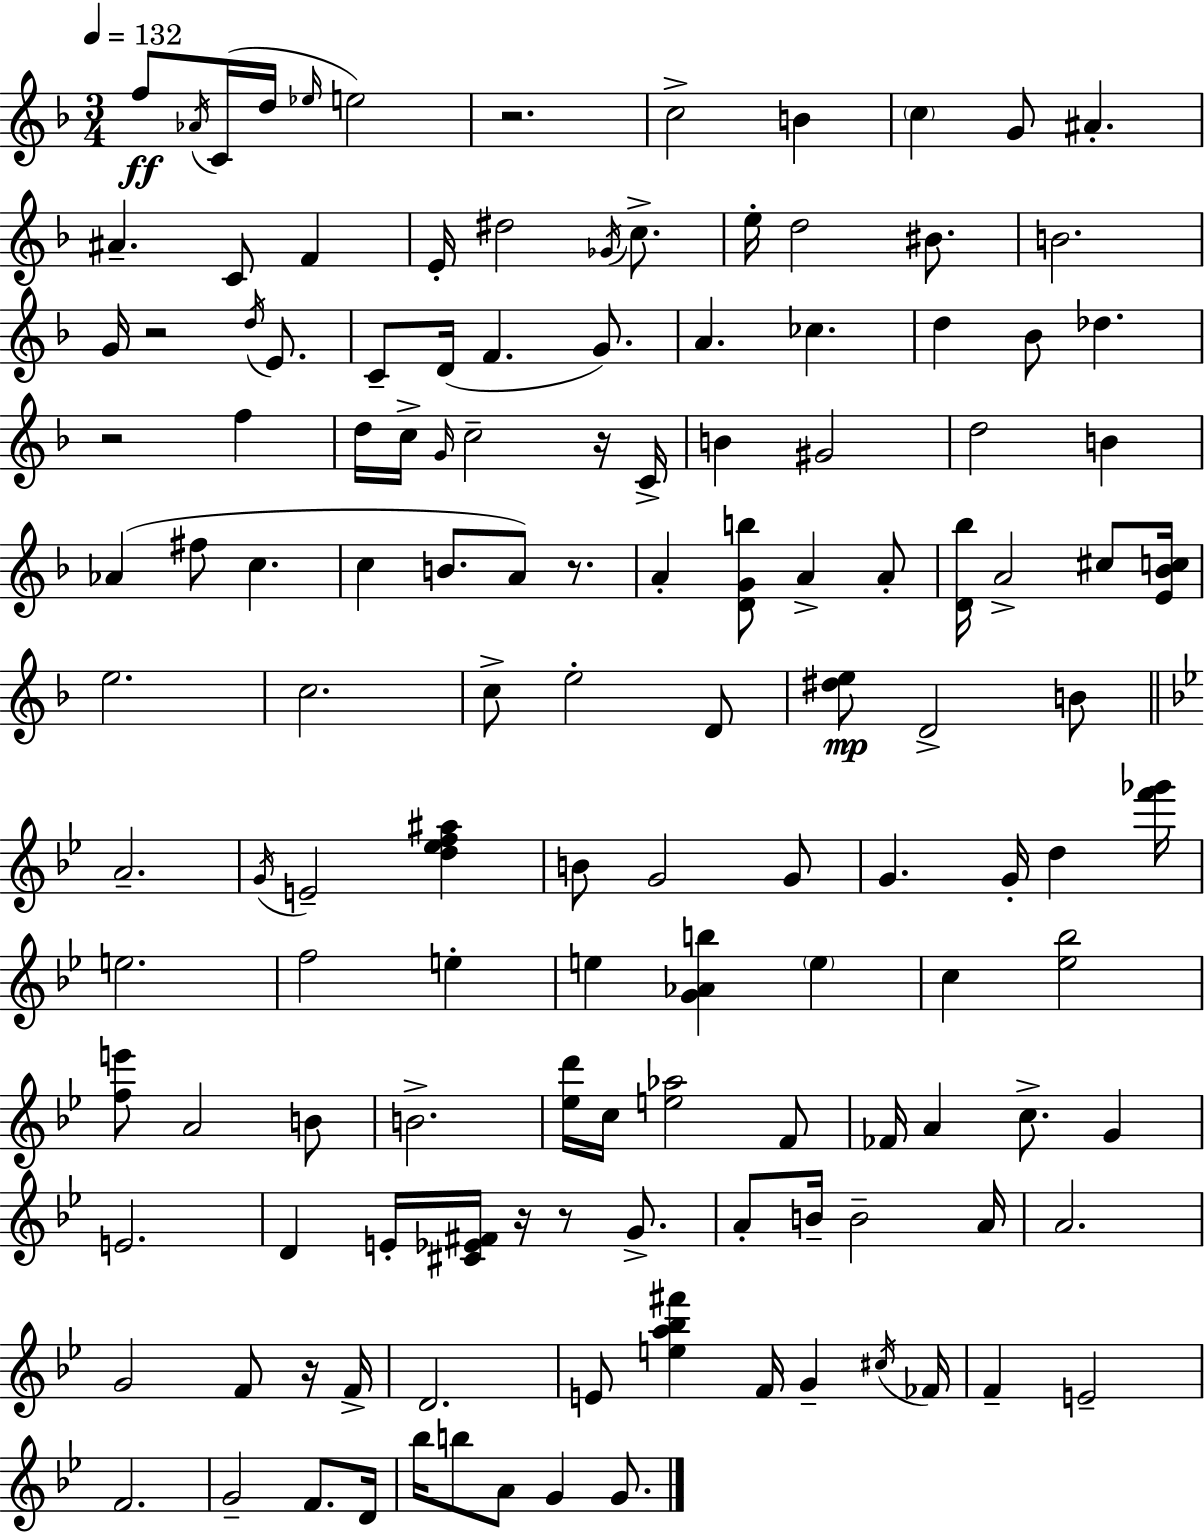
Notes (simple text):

F5/e {Ab4/s} C4/s D5/s {Eb5/s} E5/h R/h. C5/h B4/q C5/q G4/e A#4/q. A#4/q. C4/e F4/q E4/s D#5/h {Gb4/s} C5/e. E5/s D5/h B#4/e. B4/h. G4/s R/h {D5/s} E4/e. C4/e D4/s F4/q. G4/e. A4/q. Cb5/q. D5/q Bb4/e Db5/q. R/h F5/q D5/s C5/s {G4/s} C5/h R/s C4/s B4/q G#4/h D5/h B4/q Ab4/q F#5/e C5/q. C5/q B4/e. A4/e R/e. A4/q [D4,G4,B5]/e A4/q A4/e [D4,Bb5]/s A4/h C#5/e [E4,Bb4,C5]/s E5/h. C5/h. C5/e E5/h D4/e [D#5,E5]/e D4/h B4/e A4/h. {G4/s} E4/h [D5,Eb5,F5,A#5]/q B4/e G4/h G4/e G4/q. G4/s D5/q [F6,Gb6]/s E5/h. F5/h E5/q E5/q [G4,Ab4,B5]/q E5/q C5/q [Eb5,Bb5]/h [F5,E6]/e A4/h B4/e B4/h. [Eb5,D6]/s C5/s [E5,Ab5]/h F4/e Fb4/s A4/q C5/e. G4/q E4/h. D4/q E4/s [C#4,Eb4,F#4]/s R/s R/e G4/e. A4/e B4/s B4/h A4/s A4/h. G4/h F4/e R/s F4/s D4/h. E4/e [E5,A5,Bb5,F#6]/q F4/s G4/q {C#5/s} Fb4/s F4/q E4/h F4/h. G4/h F4/e. D4/s Bb5/s B5/e A4/e G4/q G4/e.